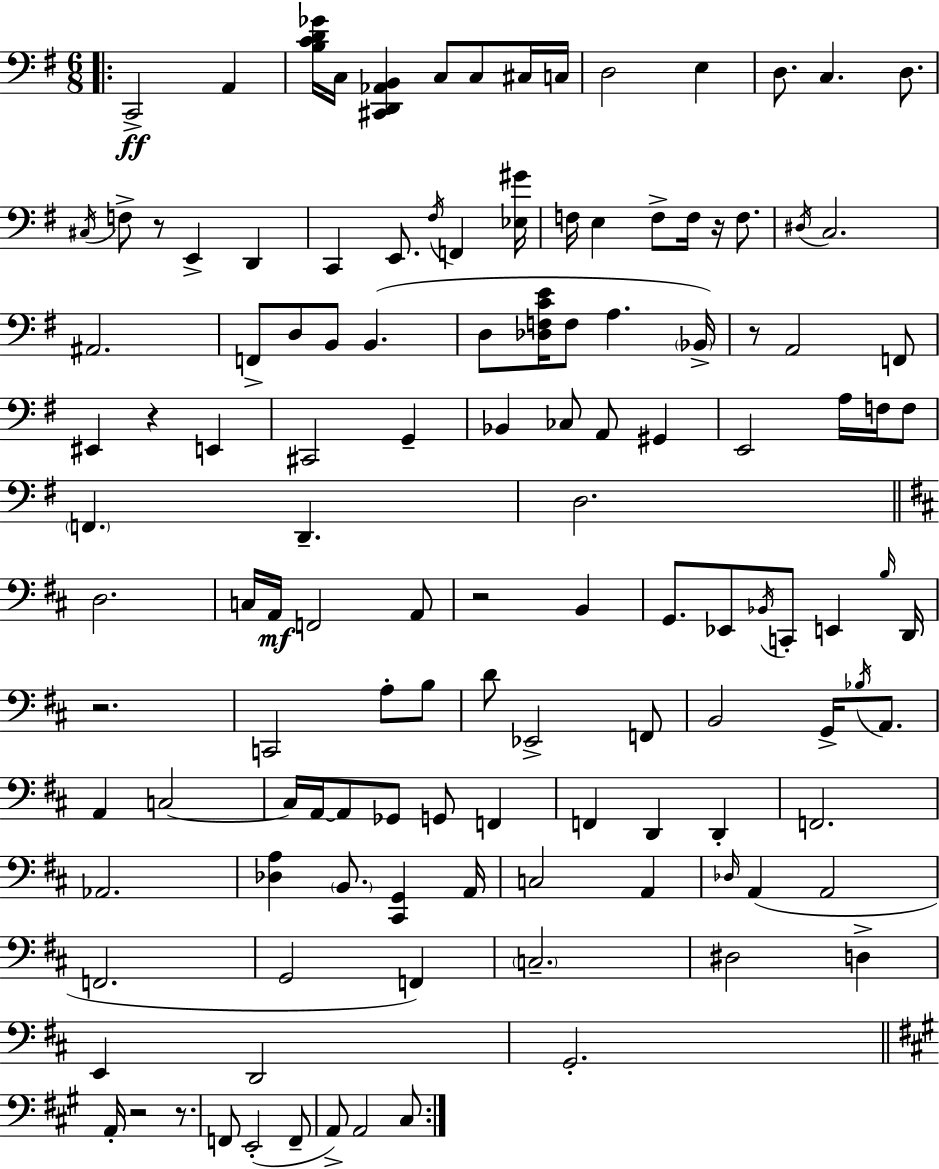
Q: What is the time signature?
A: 6/8